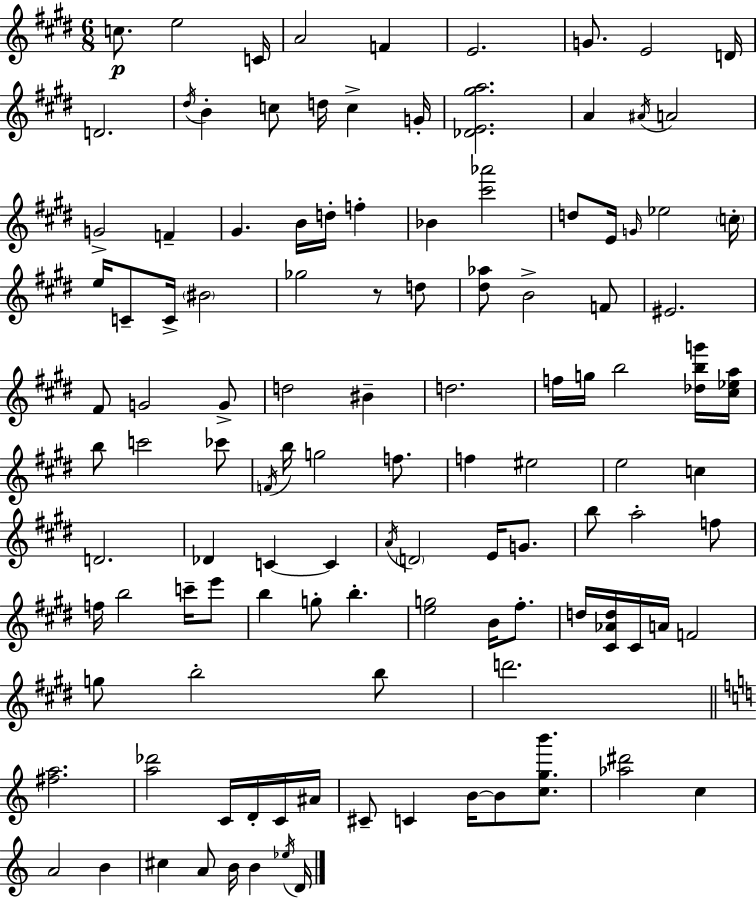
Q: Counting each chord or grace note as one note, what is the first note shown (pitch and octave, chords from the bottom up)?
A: C5